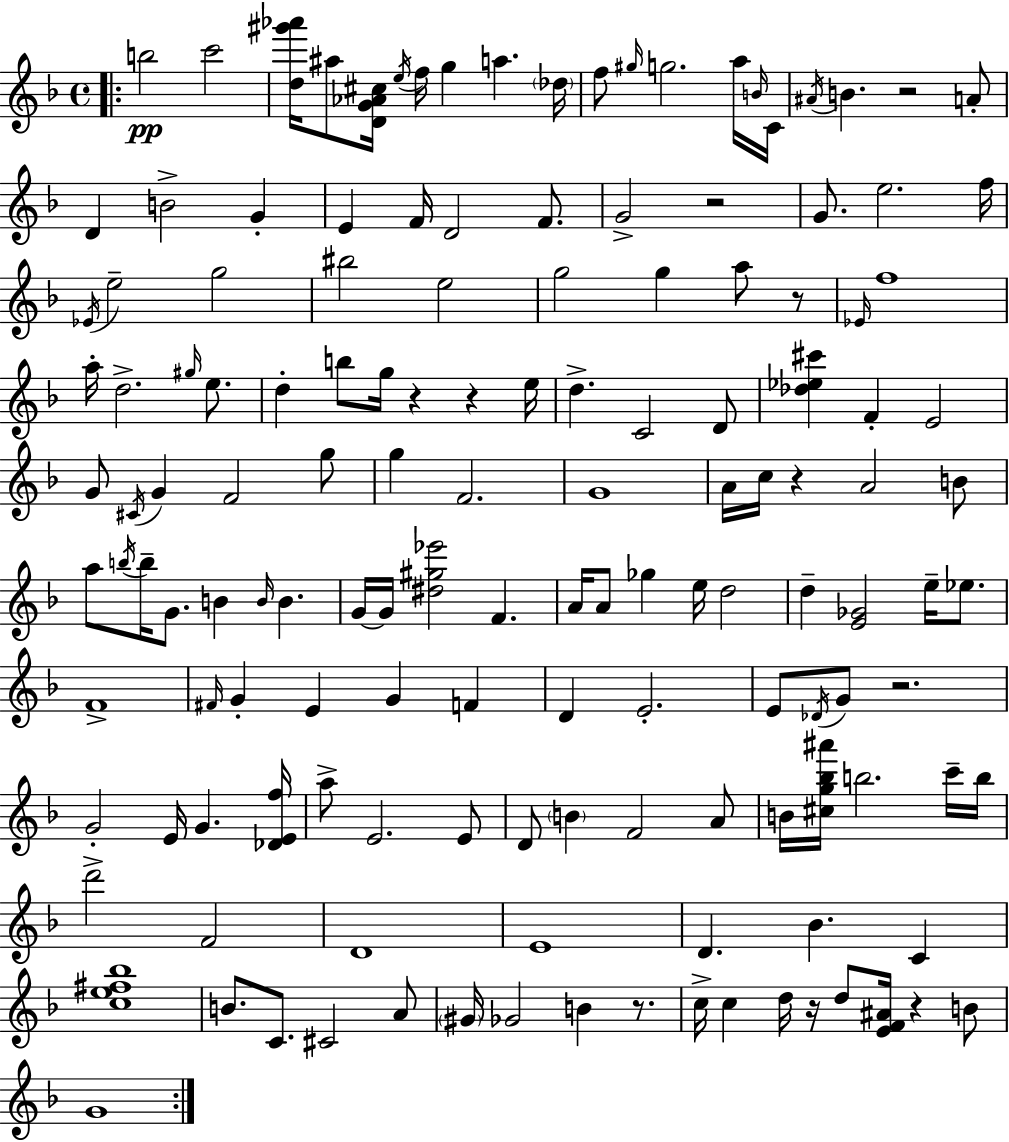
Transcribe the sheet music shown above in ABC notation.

X:1
T:
M:C
L:1/8
K:F
|: !pp!=b4 c'4 | [d^g'_a']/2 ^a [D=G_A^c]/2 {/e/2} f/2 =g2 =a3 _d/2 | f {^g/2} =g6 a/2 {=B/2} C/2 | {/^A/2} =B3 z4 .=A |
D2 !accent!=B4 .G2 | E2 F/2 D4 F3/2 | !accent!G4 z4 | G3/2 e6 f/2 |
{/_E/2} !tenuto!=e4 g4 | ^b4 e4 | g4 g2 a z | {_E/2} f8 |
.a/2 !accent!d6 {^g/2} e3/2 | .d2 =b g/2 z2 z2 e/2 | !accent!d3 C4 D | [_d_e^c']2 .F2 =E4 |
G {/^C/2} G2 F4 g | g2 F6 | G8 | A/2 c/2 z2 A4 =B |
a {/=b/2} !tenuto!=b/2 G3/2 =B2 {=B/2} =B3 | G/2- G/2 [^d^g_e']4 F3 | A/2 A _g2 e/2 d4 | !tenuto!d2 [E_G]4 !tenuto!e/2 _e3/2 |
!accent!F8 | {^F/2} .G2 E2 G2 =F2 | D2 .E6 | E {/_D/2} G z6 |
.G4 E/2 G3 [_DEf]/2 | !accent!a E6 E | D =B2 F4 A | =B/2 [^cg_b^a']/2 =b6 !tenuto!=c'/2 =b/2 |
!accent!d'4 F4 | D8 | E8 | D3 B3 C2 |
[ce^fb]8 | =B3/2 C3/2 ^C4 A | ^G/2 _G4 =B2 z3/2 | !accent!c/2 c2 d/2 z/2 d [EF^A]/2 z2 =B |
G8 :|